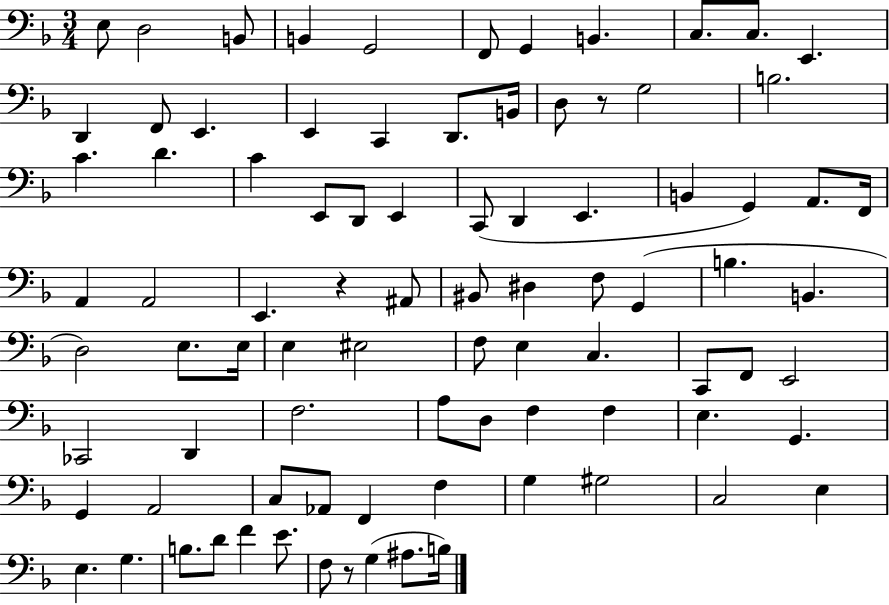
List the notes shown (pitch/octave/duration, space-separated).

E3/e D3/h B2/e B2/q G2/h F2/e G2/q B2/q. C3/e. C3/e. E2/q. D2/q F2/e E2/q. E2/q C2/q D2/e. B2/s D3/e R/e G3/h B3/h. C4/q. D4/q. C4/q E2/e D2/e E2/q C2/e D2/q E2/q. B2/q G2/q A2/e. F2/s A2/q A2/h E2/q. R/q A#2/e B#2/e D#3/q F3/e G2/q B3/q. B2/q. D3/h E3/e. E3/s E3/q E#3/h F3/e E3/q C3/q. C2/e F2/e E2/h Cb2/h D2/q F3/h. A3/e D3/e F3/q F3/q E3/q. G2/q. G2/q A2/h C3/e Ab2/e F2/q F3/q G3/q G#3/h C3/h E3/q E3/q. G3/q. B3/e. D4/e F4/q E4/e. F3/e R/e G3/q A#3/e. B3/s